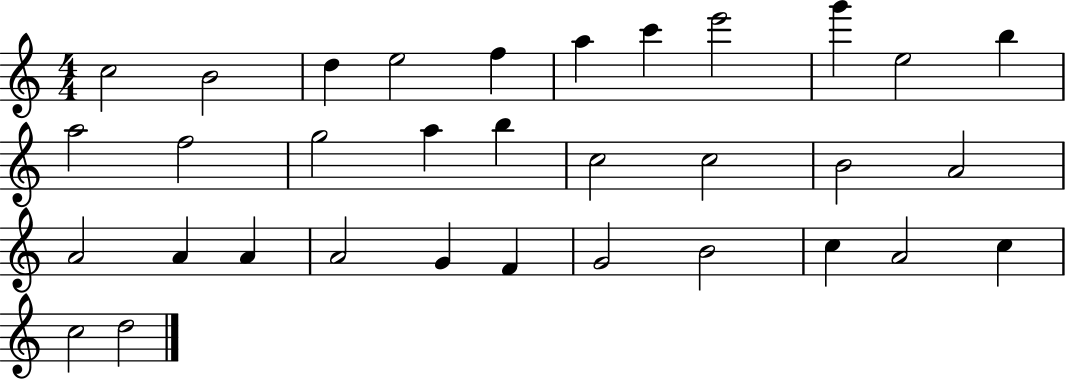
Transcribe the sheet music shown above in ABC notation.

X:1
T:
M:4/4
L:1/8
K:C
c4 B4 | d2 e4 f2 | a2 c'2 e'4 | g'2 e4 b2 |
a4 f4 | g4 a2 b2 | c4 c4 | B4 A4 |
A4 A2 A2 | A4 G2 F2 | G4 B4 | c2 A4 c2 |
c4 d4 |]